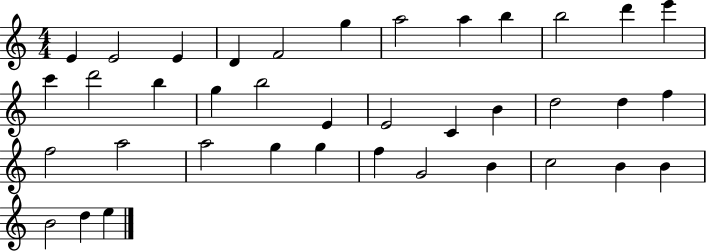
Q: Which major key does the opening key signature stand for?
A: C major